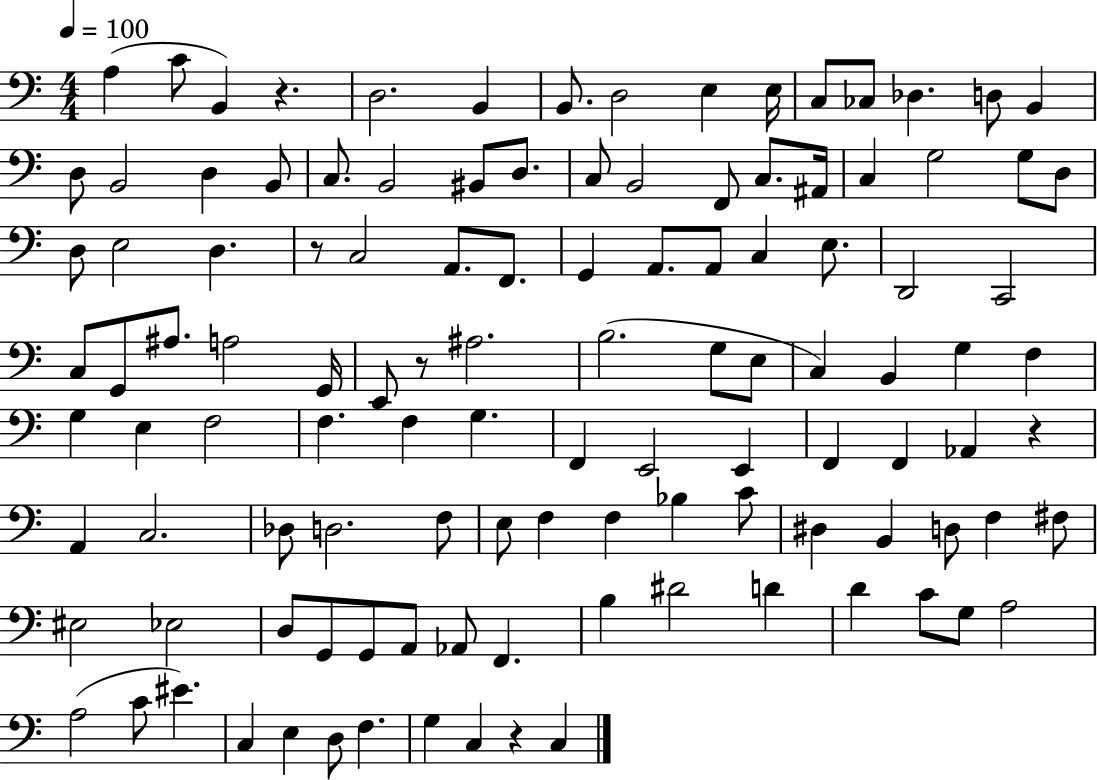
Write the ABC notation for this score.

X:1
T:
M:4/4
L:1/8
Q:1/4=100
K:C clef=bass
(A,2 C B,,2) z3 | D,6 B,,2 | B,,3/2 D,4 E,2 E,/2 | C, _C, _D,3 =D, B,,2 |
D, B,,4 D,2 B,, | C,3/2 B,,4 ^B,, D,3/2 | C, B,,4 F,, C,3/2 ^A,,/2 | C,2 G,4 G, D, |
D, E,4 D,3 | z C,4 A,,3/2 F,,3/2 | G,,2 A,,3/2 A,, C,2 E,3/2 | D,,4 C,,4 |
C, G,, ^A,3/2 =A,4 G,,/2 | E,, z ^A,6 | (B,6 G, E, | C,2) B,,2 G,2 F,2 |
G,2 E,2 F,4 | F,3 F,2 G,3 | F,,2 E,,4 E,,2 | F,,2 F,,2 _A,,2 z2 |
A,,2 C,6 | _D, =D,6 F, | E, F,2 F,2 _B,2 C | ^D,2 B,,2 =D, F,2 ^F, |
^E,4 _E,4 | D, G,, G,, A,, _A,, F,,3 | B,2 ^D4 =D2 | D2 C G, A,4 |
(A,4 C ^E3) | C,2 E,2 D, F,3 | G,2 C,2 z2 C,2 |]